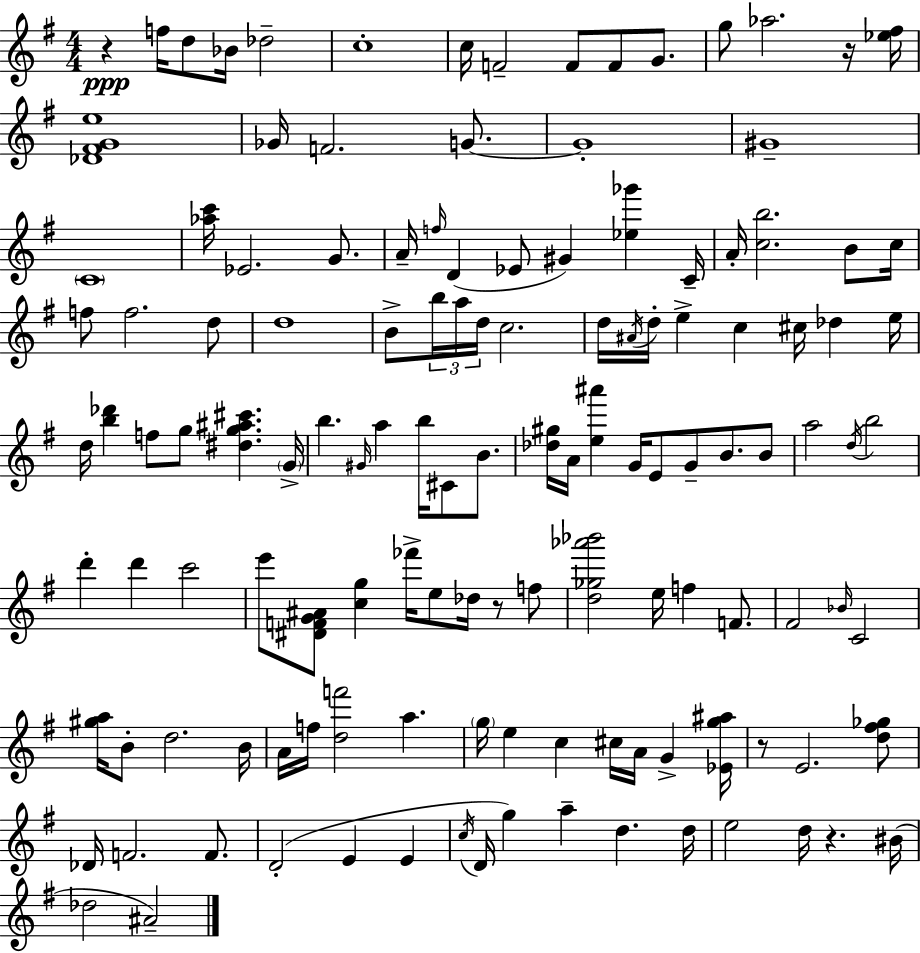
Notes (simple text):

R/q F5/s D5/e Bb4/s Db5/h C5/w C5/s F4/h F4/e F4/e G4/e. G5/e Ab5/h. R/s [Eb5,F#5]/s [Db4,F#4,G4,E5]/w Gb4/s F4/h. G4/e. G4/w G#4/w C4/w [Ab5,C6]/s Eb4/h. G4/e. A4/s {F5/s} D4/q Eb4/e G#4/q [Eb5,Gb6]/q C4/s A4/s [C5,B5]/h. B4/e C5/s F5/e F5/h. D5/e D5/w B4/e 3(B5/s A5/s D5/s) C5/h. D5/s {A#4/s} D5/s E5/q C5/q C#5/s Db5/q E5/s D5/s [B5,Db6]/q F5/e G5/e [D#5,G5,A#5,C#6]/q. G4/s B5/q. {G#4/s} A5/q B5/s C#4/e B4/e. [Db5,G#5]/s A4/s [E5,A#6]/q G4/s E4/e G4/e B4/e. B4/e A5/h {D5/s} B5/h D6/q D6/q C6/h E6/e [D#4,F4,G4,A#4]/e [C5,G5]/q Fb6/s E5/e Db5/s R/e F5/e [D5,Gb5,Ab6,Bb6]/h E5/s F5/q F4/e. F#4/h {Bb4/s} C4/h [G#5,A5]/s B4/e D5/h. B4/s A4/s F5/s [D5,F6]/h A5/q. G5/s E5/q C5/q C#5/s A4/s G4/q [Eb4,G5,A#5]/s R/e E4/h. [D5,F#5,Gb5]/e Db4/s F4/h. F4/e. D4/h E4/q E4/q {C5/s} D4/s G5/q A5/q D5/q. D5/s E5/h D5/s R/q. B#4/s Db5/h A#4/h